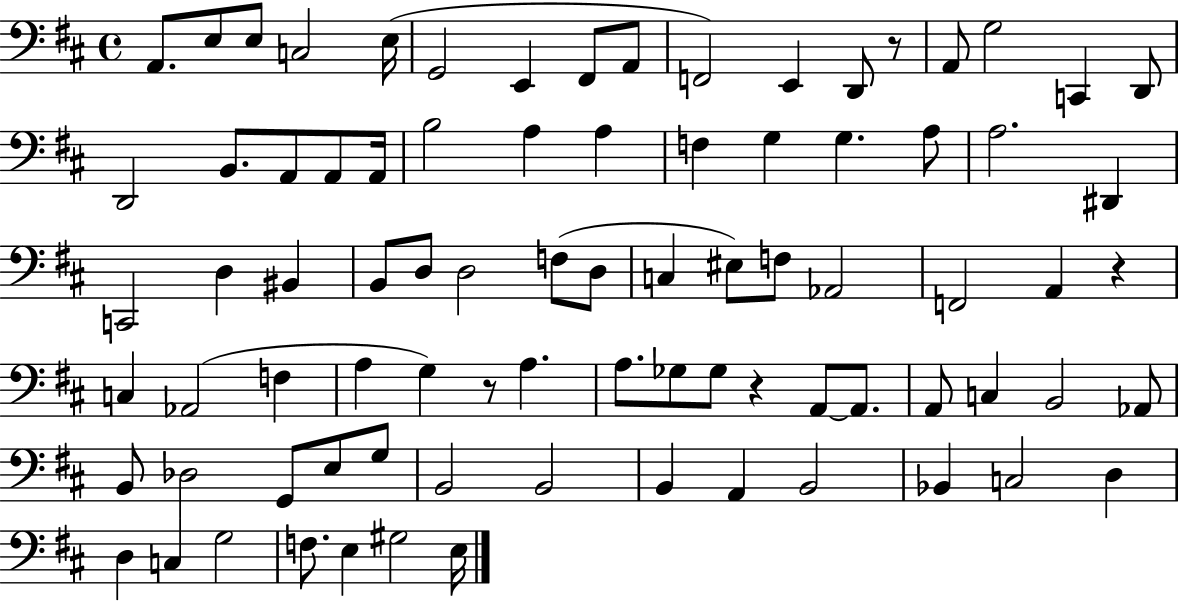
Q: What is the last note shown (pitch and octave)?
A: E3